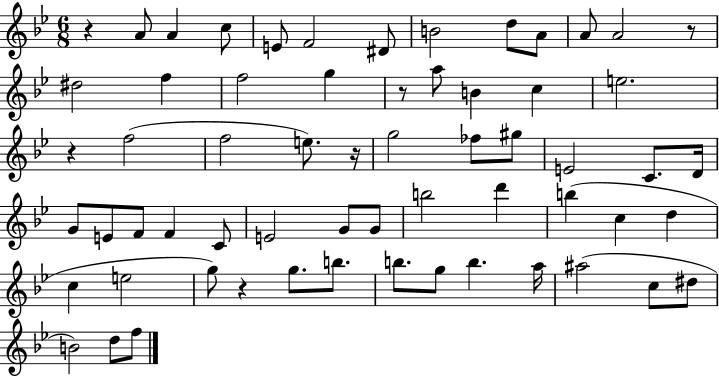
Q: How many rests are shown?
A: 6